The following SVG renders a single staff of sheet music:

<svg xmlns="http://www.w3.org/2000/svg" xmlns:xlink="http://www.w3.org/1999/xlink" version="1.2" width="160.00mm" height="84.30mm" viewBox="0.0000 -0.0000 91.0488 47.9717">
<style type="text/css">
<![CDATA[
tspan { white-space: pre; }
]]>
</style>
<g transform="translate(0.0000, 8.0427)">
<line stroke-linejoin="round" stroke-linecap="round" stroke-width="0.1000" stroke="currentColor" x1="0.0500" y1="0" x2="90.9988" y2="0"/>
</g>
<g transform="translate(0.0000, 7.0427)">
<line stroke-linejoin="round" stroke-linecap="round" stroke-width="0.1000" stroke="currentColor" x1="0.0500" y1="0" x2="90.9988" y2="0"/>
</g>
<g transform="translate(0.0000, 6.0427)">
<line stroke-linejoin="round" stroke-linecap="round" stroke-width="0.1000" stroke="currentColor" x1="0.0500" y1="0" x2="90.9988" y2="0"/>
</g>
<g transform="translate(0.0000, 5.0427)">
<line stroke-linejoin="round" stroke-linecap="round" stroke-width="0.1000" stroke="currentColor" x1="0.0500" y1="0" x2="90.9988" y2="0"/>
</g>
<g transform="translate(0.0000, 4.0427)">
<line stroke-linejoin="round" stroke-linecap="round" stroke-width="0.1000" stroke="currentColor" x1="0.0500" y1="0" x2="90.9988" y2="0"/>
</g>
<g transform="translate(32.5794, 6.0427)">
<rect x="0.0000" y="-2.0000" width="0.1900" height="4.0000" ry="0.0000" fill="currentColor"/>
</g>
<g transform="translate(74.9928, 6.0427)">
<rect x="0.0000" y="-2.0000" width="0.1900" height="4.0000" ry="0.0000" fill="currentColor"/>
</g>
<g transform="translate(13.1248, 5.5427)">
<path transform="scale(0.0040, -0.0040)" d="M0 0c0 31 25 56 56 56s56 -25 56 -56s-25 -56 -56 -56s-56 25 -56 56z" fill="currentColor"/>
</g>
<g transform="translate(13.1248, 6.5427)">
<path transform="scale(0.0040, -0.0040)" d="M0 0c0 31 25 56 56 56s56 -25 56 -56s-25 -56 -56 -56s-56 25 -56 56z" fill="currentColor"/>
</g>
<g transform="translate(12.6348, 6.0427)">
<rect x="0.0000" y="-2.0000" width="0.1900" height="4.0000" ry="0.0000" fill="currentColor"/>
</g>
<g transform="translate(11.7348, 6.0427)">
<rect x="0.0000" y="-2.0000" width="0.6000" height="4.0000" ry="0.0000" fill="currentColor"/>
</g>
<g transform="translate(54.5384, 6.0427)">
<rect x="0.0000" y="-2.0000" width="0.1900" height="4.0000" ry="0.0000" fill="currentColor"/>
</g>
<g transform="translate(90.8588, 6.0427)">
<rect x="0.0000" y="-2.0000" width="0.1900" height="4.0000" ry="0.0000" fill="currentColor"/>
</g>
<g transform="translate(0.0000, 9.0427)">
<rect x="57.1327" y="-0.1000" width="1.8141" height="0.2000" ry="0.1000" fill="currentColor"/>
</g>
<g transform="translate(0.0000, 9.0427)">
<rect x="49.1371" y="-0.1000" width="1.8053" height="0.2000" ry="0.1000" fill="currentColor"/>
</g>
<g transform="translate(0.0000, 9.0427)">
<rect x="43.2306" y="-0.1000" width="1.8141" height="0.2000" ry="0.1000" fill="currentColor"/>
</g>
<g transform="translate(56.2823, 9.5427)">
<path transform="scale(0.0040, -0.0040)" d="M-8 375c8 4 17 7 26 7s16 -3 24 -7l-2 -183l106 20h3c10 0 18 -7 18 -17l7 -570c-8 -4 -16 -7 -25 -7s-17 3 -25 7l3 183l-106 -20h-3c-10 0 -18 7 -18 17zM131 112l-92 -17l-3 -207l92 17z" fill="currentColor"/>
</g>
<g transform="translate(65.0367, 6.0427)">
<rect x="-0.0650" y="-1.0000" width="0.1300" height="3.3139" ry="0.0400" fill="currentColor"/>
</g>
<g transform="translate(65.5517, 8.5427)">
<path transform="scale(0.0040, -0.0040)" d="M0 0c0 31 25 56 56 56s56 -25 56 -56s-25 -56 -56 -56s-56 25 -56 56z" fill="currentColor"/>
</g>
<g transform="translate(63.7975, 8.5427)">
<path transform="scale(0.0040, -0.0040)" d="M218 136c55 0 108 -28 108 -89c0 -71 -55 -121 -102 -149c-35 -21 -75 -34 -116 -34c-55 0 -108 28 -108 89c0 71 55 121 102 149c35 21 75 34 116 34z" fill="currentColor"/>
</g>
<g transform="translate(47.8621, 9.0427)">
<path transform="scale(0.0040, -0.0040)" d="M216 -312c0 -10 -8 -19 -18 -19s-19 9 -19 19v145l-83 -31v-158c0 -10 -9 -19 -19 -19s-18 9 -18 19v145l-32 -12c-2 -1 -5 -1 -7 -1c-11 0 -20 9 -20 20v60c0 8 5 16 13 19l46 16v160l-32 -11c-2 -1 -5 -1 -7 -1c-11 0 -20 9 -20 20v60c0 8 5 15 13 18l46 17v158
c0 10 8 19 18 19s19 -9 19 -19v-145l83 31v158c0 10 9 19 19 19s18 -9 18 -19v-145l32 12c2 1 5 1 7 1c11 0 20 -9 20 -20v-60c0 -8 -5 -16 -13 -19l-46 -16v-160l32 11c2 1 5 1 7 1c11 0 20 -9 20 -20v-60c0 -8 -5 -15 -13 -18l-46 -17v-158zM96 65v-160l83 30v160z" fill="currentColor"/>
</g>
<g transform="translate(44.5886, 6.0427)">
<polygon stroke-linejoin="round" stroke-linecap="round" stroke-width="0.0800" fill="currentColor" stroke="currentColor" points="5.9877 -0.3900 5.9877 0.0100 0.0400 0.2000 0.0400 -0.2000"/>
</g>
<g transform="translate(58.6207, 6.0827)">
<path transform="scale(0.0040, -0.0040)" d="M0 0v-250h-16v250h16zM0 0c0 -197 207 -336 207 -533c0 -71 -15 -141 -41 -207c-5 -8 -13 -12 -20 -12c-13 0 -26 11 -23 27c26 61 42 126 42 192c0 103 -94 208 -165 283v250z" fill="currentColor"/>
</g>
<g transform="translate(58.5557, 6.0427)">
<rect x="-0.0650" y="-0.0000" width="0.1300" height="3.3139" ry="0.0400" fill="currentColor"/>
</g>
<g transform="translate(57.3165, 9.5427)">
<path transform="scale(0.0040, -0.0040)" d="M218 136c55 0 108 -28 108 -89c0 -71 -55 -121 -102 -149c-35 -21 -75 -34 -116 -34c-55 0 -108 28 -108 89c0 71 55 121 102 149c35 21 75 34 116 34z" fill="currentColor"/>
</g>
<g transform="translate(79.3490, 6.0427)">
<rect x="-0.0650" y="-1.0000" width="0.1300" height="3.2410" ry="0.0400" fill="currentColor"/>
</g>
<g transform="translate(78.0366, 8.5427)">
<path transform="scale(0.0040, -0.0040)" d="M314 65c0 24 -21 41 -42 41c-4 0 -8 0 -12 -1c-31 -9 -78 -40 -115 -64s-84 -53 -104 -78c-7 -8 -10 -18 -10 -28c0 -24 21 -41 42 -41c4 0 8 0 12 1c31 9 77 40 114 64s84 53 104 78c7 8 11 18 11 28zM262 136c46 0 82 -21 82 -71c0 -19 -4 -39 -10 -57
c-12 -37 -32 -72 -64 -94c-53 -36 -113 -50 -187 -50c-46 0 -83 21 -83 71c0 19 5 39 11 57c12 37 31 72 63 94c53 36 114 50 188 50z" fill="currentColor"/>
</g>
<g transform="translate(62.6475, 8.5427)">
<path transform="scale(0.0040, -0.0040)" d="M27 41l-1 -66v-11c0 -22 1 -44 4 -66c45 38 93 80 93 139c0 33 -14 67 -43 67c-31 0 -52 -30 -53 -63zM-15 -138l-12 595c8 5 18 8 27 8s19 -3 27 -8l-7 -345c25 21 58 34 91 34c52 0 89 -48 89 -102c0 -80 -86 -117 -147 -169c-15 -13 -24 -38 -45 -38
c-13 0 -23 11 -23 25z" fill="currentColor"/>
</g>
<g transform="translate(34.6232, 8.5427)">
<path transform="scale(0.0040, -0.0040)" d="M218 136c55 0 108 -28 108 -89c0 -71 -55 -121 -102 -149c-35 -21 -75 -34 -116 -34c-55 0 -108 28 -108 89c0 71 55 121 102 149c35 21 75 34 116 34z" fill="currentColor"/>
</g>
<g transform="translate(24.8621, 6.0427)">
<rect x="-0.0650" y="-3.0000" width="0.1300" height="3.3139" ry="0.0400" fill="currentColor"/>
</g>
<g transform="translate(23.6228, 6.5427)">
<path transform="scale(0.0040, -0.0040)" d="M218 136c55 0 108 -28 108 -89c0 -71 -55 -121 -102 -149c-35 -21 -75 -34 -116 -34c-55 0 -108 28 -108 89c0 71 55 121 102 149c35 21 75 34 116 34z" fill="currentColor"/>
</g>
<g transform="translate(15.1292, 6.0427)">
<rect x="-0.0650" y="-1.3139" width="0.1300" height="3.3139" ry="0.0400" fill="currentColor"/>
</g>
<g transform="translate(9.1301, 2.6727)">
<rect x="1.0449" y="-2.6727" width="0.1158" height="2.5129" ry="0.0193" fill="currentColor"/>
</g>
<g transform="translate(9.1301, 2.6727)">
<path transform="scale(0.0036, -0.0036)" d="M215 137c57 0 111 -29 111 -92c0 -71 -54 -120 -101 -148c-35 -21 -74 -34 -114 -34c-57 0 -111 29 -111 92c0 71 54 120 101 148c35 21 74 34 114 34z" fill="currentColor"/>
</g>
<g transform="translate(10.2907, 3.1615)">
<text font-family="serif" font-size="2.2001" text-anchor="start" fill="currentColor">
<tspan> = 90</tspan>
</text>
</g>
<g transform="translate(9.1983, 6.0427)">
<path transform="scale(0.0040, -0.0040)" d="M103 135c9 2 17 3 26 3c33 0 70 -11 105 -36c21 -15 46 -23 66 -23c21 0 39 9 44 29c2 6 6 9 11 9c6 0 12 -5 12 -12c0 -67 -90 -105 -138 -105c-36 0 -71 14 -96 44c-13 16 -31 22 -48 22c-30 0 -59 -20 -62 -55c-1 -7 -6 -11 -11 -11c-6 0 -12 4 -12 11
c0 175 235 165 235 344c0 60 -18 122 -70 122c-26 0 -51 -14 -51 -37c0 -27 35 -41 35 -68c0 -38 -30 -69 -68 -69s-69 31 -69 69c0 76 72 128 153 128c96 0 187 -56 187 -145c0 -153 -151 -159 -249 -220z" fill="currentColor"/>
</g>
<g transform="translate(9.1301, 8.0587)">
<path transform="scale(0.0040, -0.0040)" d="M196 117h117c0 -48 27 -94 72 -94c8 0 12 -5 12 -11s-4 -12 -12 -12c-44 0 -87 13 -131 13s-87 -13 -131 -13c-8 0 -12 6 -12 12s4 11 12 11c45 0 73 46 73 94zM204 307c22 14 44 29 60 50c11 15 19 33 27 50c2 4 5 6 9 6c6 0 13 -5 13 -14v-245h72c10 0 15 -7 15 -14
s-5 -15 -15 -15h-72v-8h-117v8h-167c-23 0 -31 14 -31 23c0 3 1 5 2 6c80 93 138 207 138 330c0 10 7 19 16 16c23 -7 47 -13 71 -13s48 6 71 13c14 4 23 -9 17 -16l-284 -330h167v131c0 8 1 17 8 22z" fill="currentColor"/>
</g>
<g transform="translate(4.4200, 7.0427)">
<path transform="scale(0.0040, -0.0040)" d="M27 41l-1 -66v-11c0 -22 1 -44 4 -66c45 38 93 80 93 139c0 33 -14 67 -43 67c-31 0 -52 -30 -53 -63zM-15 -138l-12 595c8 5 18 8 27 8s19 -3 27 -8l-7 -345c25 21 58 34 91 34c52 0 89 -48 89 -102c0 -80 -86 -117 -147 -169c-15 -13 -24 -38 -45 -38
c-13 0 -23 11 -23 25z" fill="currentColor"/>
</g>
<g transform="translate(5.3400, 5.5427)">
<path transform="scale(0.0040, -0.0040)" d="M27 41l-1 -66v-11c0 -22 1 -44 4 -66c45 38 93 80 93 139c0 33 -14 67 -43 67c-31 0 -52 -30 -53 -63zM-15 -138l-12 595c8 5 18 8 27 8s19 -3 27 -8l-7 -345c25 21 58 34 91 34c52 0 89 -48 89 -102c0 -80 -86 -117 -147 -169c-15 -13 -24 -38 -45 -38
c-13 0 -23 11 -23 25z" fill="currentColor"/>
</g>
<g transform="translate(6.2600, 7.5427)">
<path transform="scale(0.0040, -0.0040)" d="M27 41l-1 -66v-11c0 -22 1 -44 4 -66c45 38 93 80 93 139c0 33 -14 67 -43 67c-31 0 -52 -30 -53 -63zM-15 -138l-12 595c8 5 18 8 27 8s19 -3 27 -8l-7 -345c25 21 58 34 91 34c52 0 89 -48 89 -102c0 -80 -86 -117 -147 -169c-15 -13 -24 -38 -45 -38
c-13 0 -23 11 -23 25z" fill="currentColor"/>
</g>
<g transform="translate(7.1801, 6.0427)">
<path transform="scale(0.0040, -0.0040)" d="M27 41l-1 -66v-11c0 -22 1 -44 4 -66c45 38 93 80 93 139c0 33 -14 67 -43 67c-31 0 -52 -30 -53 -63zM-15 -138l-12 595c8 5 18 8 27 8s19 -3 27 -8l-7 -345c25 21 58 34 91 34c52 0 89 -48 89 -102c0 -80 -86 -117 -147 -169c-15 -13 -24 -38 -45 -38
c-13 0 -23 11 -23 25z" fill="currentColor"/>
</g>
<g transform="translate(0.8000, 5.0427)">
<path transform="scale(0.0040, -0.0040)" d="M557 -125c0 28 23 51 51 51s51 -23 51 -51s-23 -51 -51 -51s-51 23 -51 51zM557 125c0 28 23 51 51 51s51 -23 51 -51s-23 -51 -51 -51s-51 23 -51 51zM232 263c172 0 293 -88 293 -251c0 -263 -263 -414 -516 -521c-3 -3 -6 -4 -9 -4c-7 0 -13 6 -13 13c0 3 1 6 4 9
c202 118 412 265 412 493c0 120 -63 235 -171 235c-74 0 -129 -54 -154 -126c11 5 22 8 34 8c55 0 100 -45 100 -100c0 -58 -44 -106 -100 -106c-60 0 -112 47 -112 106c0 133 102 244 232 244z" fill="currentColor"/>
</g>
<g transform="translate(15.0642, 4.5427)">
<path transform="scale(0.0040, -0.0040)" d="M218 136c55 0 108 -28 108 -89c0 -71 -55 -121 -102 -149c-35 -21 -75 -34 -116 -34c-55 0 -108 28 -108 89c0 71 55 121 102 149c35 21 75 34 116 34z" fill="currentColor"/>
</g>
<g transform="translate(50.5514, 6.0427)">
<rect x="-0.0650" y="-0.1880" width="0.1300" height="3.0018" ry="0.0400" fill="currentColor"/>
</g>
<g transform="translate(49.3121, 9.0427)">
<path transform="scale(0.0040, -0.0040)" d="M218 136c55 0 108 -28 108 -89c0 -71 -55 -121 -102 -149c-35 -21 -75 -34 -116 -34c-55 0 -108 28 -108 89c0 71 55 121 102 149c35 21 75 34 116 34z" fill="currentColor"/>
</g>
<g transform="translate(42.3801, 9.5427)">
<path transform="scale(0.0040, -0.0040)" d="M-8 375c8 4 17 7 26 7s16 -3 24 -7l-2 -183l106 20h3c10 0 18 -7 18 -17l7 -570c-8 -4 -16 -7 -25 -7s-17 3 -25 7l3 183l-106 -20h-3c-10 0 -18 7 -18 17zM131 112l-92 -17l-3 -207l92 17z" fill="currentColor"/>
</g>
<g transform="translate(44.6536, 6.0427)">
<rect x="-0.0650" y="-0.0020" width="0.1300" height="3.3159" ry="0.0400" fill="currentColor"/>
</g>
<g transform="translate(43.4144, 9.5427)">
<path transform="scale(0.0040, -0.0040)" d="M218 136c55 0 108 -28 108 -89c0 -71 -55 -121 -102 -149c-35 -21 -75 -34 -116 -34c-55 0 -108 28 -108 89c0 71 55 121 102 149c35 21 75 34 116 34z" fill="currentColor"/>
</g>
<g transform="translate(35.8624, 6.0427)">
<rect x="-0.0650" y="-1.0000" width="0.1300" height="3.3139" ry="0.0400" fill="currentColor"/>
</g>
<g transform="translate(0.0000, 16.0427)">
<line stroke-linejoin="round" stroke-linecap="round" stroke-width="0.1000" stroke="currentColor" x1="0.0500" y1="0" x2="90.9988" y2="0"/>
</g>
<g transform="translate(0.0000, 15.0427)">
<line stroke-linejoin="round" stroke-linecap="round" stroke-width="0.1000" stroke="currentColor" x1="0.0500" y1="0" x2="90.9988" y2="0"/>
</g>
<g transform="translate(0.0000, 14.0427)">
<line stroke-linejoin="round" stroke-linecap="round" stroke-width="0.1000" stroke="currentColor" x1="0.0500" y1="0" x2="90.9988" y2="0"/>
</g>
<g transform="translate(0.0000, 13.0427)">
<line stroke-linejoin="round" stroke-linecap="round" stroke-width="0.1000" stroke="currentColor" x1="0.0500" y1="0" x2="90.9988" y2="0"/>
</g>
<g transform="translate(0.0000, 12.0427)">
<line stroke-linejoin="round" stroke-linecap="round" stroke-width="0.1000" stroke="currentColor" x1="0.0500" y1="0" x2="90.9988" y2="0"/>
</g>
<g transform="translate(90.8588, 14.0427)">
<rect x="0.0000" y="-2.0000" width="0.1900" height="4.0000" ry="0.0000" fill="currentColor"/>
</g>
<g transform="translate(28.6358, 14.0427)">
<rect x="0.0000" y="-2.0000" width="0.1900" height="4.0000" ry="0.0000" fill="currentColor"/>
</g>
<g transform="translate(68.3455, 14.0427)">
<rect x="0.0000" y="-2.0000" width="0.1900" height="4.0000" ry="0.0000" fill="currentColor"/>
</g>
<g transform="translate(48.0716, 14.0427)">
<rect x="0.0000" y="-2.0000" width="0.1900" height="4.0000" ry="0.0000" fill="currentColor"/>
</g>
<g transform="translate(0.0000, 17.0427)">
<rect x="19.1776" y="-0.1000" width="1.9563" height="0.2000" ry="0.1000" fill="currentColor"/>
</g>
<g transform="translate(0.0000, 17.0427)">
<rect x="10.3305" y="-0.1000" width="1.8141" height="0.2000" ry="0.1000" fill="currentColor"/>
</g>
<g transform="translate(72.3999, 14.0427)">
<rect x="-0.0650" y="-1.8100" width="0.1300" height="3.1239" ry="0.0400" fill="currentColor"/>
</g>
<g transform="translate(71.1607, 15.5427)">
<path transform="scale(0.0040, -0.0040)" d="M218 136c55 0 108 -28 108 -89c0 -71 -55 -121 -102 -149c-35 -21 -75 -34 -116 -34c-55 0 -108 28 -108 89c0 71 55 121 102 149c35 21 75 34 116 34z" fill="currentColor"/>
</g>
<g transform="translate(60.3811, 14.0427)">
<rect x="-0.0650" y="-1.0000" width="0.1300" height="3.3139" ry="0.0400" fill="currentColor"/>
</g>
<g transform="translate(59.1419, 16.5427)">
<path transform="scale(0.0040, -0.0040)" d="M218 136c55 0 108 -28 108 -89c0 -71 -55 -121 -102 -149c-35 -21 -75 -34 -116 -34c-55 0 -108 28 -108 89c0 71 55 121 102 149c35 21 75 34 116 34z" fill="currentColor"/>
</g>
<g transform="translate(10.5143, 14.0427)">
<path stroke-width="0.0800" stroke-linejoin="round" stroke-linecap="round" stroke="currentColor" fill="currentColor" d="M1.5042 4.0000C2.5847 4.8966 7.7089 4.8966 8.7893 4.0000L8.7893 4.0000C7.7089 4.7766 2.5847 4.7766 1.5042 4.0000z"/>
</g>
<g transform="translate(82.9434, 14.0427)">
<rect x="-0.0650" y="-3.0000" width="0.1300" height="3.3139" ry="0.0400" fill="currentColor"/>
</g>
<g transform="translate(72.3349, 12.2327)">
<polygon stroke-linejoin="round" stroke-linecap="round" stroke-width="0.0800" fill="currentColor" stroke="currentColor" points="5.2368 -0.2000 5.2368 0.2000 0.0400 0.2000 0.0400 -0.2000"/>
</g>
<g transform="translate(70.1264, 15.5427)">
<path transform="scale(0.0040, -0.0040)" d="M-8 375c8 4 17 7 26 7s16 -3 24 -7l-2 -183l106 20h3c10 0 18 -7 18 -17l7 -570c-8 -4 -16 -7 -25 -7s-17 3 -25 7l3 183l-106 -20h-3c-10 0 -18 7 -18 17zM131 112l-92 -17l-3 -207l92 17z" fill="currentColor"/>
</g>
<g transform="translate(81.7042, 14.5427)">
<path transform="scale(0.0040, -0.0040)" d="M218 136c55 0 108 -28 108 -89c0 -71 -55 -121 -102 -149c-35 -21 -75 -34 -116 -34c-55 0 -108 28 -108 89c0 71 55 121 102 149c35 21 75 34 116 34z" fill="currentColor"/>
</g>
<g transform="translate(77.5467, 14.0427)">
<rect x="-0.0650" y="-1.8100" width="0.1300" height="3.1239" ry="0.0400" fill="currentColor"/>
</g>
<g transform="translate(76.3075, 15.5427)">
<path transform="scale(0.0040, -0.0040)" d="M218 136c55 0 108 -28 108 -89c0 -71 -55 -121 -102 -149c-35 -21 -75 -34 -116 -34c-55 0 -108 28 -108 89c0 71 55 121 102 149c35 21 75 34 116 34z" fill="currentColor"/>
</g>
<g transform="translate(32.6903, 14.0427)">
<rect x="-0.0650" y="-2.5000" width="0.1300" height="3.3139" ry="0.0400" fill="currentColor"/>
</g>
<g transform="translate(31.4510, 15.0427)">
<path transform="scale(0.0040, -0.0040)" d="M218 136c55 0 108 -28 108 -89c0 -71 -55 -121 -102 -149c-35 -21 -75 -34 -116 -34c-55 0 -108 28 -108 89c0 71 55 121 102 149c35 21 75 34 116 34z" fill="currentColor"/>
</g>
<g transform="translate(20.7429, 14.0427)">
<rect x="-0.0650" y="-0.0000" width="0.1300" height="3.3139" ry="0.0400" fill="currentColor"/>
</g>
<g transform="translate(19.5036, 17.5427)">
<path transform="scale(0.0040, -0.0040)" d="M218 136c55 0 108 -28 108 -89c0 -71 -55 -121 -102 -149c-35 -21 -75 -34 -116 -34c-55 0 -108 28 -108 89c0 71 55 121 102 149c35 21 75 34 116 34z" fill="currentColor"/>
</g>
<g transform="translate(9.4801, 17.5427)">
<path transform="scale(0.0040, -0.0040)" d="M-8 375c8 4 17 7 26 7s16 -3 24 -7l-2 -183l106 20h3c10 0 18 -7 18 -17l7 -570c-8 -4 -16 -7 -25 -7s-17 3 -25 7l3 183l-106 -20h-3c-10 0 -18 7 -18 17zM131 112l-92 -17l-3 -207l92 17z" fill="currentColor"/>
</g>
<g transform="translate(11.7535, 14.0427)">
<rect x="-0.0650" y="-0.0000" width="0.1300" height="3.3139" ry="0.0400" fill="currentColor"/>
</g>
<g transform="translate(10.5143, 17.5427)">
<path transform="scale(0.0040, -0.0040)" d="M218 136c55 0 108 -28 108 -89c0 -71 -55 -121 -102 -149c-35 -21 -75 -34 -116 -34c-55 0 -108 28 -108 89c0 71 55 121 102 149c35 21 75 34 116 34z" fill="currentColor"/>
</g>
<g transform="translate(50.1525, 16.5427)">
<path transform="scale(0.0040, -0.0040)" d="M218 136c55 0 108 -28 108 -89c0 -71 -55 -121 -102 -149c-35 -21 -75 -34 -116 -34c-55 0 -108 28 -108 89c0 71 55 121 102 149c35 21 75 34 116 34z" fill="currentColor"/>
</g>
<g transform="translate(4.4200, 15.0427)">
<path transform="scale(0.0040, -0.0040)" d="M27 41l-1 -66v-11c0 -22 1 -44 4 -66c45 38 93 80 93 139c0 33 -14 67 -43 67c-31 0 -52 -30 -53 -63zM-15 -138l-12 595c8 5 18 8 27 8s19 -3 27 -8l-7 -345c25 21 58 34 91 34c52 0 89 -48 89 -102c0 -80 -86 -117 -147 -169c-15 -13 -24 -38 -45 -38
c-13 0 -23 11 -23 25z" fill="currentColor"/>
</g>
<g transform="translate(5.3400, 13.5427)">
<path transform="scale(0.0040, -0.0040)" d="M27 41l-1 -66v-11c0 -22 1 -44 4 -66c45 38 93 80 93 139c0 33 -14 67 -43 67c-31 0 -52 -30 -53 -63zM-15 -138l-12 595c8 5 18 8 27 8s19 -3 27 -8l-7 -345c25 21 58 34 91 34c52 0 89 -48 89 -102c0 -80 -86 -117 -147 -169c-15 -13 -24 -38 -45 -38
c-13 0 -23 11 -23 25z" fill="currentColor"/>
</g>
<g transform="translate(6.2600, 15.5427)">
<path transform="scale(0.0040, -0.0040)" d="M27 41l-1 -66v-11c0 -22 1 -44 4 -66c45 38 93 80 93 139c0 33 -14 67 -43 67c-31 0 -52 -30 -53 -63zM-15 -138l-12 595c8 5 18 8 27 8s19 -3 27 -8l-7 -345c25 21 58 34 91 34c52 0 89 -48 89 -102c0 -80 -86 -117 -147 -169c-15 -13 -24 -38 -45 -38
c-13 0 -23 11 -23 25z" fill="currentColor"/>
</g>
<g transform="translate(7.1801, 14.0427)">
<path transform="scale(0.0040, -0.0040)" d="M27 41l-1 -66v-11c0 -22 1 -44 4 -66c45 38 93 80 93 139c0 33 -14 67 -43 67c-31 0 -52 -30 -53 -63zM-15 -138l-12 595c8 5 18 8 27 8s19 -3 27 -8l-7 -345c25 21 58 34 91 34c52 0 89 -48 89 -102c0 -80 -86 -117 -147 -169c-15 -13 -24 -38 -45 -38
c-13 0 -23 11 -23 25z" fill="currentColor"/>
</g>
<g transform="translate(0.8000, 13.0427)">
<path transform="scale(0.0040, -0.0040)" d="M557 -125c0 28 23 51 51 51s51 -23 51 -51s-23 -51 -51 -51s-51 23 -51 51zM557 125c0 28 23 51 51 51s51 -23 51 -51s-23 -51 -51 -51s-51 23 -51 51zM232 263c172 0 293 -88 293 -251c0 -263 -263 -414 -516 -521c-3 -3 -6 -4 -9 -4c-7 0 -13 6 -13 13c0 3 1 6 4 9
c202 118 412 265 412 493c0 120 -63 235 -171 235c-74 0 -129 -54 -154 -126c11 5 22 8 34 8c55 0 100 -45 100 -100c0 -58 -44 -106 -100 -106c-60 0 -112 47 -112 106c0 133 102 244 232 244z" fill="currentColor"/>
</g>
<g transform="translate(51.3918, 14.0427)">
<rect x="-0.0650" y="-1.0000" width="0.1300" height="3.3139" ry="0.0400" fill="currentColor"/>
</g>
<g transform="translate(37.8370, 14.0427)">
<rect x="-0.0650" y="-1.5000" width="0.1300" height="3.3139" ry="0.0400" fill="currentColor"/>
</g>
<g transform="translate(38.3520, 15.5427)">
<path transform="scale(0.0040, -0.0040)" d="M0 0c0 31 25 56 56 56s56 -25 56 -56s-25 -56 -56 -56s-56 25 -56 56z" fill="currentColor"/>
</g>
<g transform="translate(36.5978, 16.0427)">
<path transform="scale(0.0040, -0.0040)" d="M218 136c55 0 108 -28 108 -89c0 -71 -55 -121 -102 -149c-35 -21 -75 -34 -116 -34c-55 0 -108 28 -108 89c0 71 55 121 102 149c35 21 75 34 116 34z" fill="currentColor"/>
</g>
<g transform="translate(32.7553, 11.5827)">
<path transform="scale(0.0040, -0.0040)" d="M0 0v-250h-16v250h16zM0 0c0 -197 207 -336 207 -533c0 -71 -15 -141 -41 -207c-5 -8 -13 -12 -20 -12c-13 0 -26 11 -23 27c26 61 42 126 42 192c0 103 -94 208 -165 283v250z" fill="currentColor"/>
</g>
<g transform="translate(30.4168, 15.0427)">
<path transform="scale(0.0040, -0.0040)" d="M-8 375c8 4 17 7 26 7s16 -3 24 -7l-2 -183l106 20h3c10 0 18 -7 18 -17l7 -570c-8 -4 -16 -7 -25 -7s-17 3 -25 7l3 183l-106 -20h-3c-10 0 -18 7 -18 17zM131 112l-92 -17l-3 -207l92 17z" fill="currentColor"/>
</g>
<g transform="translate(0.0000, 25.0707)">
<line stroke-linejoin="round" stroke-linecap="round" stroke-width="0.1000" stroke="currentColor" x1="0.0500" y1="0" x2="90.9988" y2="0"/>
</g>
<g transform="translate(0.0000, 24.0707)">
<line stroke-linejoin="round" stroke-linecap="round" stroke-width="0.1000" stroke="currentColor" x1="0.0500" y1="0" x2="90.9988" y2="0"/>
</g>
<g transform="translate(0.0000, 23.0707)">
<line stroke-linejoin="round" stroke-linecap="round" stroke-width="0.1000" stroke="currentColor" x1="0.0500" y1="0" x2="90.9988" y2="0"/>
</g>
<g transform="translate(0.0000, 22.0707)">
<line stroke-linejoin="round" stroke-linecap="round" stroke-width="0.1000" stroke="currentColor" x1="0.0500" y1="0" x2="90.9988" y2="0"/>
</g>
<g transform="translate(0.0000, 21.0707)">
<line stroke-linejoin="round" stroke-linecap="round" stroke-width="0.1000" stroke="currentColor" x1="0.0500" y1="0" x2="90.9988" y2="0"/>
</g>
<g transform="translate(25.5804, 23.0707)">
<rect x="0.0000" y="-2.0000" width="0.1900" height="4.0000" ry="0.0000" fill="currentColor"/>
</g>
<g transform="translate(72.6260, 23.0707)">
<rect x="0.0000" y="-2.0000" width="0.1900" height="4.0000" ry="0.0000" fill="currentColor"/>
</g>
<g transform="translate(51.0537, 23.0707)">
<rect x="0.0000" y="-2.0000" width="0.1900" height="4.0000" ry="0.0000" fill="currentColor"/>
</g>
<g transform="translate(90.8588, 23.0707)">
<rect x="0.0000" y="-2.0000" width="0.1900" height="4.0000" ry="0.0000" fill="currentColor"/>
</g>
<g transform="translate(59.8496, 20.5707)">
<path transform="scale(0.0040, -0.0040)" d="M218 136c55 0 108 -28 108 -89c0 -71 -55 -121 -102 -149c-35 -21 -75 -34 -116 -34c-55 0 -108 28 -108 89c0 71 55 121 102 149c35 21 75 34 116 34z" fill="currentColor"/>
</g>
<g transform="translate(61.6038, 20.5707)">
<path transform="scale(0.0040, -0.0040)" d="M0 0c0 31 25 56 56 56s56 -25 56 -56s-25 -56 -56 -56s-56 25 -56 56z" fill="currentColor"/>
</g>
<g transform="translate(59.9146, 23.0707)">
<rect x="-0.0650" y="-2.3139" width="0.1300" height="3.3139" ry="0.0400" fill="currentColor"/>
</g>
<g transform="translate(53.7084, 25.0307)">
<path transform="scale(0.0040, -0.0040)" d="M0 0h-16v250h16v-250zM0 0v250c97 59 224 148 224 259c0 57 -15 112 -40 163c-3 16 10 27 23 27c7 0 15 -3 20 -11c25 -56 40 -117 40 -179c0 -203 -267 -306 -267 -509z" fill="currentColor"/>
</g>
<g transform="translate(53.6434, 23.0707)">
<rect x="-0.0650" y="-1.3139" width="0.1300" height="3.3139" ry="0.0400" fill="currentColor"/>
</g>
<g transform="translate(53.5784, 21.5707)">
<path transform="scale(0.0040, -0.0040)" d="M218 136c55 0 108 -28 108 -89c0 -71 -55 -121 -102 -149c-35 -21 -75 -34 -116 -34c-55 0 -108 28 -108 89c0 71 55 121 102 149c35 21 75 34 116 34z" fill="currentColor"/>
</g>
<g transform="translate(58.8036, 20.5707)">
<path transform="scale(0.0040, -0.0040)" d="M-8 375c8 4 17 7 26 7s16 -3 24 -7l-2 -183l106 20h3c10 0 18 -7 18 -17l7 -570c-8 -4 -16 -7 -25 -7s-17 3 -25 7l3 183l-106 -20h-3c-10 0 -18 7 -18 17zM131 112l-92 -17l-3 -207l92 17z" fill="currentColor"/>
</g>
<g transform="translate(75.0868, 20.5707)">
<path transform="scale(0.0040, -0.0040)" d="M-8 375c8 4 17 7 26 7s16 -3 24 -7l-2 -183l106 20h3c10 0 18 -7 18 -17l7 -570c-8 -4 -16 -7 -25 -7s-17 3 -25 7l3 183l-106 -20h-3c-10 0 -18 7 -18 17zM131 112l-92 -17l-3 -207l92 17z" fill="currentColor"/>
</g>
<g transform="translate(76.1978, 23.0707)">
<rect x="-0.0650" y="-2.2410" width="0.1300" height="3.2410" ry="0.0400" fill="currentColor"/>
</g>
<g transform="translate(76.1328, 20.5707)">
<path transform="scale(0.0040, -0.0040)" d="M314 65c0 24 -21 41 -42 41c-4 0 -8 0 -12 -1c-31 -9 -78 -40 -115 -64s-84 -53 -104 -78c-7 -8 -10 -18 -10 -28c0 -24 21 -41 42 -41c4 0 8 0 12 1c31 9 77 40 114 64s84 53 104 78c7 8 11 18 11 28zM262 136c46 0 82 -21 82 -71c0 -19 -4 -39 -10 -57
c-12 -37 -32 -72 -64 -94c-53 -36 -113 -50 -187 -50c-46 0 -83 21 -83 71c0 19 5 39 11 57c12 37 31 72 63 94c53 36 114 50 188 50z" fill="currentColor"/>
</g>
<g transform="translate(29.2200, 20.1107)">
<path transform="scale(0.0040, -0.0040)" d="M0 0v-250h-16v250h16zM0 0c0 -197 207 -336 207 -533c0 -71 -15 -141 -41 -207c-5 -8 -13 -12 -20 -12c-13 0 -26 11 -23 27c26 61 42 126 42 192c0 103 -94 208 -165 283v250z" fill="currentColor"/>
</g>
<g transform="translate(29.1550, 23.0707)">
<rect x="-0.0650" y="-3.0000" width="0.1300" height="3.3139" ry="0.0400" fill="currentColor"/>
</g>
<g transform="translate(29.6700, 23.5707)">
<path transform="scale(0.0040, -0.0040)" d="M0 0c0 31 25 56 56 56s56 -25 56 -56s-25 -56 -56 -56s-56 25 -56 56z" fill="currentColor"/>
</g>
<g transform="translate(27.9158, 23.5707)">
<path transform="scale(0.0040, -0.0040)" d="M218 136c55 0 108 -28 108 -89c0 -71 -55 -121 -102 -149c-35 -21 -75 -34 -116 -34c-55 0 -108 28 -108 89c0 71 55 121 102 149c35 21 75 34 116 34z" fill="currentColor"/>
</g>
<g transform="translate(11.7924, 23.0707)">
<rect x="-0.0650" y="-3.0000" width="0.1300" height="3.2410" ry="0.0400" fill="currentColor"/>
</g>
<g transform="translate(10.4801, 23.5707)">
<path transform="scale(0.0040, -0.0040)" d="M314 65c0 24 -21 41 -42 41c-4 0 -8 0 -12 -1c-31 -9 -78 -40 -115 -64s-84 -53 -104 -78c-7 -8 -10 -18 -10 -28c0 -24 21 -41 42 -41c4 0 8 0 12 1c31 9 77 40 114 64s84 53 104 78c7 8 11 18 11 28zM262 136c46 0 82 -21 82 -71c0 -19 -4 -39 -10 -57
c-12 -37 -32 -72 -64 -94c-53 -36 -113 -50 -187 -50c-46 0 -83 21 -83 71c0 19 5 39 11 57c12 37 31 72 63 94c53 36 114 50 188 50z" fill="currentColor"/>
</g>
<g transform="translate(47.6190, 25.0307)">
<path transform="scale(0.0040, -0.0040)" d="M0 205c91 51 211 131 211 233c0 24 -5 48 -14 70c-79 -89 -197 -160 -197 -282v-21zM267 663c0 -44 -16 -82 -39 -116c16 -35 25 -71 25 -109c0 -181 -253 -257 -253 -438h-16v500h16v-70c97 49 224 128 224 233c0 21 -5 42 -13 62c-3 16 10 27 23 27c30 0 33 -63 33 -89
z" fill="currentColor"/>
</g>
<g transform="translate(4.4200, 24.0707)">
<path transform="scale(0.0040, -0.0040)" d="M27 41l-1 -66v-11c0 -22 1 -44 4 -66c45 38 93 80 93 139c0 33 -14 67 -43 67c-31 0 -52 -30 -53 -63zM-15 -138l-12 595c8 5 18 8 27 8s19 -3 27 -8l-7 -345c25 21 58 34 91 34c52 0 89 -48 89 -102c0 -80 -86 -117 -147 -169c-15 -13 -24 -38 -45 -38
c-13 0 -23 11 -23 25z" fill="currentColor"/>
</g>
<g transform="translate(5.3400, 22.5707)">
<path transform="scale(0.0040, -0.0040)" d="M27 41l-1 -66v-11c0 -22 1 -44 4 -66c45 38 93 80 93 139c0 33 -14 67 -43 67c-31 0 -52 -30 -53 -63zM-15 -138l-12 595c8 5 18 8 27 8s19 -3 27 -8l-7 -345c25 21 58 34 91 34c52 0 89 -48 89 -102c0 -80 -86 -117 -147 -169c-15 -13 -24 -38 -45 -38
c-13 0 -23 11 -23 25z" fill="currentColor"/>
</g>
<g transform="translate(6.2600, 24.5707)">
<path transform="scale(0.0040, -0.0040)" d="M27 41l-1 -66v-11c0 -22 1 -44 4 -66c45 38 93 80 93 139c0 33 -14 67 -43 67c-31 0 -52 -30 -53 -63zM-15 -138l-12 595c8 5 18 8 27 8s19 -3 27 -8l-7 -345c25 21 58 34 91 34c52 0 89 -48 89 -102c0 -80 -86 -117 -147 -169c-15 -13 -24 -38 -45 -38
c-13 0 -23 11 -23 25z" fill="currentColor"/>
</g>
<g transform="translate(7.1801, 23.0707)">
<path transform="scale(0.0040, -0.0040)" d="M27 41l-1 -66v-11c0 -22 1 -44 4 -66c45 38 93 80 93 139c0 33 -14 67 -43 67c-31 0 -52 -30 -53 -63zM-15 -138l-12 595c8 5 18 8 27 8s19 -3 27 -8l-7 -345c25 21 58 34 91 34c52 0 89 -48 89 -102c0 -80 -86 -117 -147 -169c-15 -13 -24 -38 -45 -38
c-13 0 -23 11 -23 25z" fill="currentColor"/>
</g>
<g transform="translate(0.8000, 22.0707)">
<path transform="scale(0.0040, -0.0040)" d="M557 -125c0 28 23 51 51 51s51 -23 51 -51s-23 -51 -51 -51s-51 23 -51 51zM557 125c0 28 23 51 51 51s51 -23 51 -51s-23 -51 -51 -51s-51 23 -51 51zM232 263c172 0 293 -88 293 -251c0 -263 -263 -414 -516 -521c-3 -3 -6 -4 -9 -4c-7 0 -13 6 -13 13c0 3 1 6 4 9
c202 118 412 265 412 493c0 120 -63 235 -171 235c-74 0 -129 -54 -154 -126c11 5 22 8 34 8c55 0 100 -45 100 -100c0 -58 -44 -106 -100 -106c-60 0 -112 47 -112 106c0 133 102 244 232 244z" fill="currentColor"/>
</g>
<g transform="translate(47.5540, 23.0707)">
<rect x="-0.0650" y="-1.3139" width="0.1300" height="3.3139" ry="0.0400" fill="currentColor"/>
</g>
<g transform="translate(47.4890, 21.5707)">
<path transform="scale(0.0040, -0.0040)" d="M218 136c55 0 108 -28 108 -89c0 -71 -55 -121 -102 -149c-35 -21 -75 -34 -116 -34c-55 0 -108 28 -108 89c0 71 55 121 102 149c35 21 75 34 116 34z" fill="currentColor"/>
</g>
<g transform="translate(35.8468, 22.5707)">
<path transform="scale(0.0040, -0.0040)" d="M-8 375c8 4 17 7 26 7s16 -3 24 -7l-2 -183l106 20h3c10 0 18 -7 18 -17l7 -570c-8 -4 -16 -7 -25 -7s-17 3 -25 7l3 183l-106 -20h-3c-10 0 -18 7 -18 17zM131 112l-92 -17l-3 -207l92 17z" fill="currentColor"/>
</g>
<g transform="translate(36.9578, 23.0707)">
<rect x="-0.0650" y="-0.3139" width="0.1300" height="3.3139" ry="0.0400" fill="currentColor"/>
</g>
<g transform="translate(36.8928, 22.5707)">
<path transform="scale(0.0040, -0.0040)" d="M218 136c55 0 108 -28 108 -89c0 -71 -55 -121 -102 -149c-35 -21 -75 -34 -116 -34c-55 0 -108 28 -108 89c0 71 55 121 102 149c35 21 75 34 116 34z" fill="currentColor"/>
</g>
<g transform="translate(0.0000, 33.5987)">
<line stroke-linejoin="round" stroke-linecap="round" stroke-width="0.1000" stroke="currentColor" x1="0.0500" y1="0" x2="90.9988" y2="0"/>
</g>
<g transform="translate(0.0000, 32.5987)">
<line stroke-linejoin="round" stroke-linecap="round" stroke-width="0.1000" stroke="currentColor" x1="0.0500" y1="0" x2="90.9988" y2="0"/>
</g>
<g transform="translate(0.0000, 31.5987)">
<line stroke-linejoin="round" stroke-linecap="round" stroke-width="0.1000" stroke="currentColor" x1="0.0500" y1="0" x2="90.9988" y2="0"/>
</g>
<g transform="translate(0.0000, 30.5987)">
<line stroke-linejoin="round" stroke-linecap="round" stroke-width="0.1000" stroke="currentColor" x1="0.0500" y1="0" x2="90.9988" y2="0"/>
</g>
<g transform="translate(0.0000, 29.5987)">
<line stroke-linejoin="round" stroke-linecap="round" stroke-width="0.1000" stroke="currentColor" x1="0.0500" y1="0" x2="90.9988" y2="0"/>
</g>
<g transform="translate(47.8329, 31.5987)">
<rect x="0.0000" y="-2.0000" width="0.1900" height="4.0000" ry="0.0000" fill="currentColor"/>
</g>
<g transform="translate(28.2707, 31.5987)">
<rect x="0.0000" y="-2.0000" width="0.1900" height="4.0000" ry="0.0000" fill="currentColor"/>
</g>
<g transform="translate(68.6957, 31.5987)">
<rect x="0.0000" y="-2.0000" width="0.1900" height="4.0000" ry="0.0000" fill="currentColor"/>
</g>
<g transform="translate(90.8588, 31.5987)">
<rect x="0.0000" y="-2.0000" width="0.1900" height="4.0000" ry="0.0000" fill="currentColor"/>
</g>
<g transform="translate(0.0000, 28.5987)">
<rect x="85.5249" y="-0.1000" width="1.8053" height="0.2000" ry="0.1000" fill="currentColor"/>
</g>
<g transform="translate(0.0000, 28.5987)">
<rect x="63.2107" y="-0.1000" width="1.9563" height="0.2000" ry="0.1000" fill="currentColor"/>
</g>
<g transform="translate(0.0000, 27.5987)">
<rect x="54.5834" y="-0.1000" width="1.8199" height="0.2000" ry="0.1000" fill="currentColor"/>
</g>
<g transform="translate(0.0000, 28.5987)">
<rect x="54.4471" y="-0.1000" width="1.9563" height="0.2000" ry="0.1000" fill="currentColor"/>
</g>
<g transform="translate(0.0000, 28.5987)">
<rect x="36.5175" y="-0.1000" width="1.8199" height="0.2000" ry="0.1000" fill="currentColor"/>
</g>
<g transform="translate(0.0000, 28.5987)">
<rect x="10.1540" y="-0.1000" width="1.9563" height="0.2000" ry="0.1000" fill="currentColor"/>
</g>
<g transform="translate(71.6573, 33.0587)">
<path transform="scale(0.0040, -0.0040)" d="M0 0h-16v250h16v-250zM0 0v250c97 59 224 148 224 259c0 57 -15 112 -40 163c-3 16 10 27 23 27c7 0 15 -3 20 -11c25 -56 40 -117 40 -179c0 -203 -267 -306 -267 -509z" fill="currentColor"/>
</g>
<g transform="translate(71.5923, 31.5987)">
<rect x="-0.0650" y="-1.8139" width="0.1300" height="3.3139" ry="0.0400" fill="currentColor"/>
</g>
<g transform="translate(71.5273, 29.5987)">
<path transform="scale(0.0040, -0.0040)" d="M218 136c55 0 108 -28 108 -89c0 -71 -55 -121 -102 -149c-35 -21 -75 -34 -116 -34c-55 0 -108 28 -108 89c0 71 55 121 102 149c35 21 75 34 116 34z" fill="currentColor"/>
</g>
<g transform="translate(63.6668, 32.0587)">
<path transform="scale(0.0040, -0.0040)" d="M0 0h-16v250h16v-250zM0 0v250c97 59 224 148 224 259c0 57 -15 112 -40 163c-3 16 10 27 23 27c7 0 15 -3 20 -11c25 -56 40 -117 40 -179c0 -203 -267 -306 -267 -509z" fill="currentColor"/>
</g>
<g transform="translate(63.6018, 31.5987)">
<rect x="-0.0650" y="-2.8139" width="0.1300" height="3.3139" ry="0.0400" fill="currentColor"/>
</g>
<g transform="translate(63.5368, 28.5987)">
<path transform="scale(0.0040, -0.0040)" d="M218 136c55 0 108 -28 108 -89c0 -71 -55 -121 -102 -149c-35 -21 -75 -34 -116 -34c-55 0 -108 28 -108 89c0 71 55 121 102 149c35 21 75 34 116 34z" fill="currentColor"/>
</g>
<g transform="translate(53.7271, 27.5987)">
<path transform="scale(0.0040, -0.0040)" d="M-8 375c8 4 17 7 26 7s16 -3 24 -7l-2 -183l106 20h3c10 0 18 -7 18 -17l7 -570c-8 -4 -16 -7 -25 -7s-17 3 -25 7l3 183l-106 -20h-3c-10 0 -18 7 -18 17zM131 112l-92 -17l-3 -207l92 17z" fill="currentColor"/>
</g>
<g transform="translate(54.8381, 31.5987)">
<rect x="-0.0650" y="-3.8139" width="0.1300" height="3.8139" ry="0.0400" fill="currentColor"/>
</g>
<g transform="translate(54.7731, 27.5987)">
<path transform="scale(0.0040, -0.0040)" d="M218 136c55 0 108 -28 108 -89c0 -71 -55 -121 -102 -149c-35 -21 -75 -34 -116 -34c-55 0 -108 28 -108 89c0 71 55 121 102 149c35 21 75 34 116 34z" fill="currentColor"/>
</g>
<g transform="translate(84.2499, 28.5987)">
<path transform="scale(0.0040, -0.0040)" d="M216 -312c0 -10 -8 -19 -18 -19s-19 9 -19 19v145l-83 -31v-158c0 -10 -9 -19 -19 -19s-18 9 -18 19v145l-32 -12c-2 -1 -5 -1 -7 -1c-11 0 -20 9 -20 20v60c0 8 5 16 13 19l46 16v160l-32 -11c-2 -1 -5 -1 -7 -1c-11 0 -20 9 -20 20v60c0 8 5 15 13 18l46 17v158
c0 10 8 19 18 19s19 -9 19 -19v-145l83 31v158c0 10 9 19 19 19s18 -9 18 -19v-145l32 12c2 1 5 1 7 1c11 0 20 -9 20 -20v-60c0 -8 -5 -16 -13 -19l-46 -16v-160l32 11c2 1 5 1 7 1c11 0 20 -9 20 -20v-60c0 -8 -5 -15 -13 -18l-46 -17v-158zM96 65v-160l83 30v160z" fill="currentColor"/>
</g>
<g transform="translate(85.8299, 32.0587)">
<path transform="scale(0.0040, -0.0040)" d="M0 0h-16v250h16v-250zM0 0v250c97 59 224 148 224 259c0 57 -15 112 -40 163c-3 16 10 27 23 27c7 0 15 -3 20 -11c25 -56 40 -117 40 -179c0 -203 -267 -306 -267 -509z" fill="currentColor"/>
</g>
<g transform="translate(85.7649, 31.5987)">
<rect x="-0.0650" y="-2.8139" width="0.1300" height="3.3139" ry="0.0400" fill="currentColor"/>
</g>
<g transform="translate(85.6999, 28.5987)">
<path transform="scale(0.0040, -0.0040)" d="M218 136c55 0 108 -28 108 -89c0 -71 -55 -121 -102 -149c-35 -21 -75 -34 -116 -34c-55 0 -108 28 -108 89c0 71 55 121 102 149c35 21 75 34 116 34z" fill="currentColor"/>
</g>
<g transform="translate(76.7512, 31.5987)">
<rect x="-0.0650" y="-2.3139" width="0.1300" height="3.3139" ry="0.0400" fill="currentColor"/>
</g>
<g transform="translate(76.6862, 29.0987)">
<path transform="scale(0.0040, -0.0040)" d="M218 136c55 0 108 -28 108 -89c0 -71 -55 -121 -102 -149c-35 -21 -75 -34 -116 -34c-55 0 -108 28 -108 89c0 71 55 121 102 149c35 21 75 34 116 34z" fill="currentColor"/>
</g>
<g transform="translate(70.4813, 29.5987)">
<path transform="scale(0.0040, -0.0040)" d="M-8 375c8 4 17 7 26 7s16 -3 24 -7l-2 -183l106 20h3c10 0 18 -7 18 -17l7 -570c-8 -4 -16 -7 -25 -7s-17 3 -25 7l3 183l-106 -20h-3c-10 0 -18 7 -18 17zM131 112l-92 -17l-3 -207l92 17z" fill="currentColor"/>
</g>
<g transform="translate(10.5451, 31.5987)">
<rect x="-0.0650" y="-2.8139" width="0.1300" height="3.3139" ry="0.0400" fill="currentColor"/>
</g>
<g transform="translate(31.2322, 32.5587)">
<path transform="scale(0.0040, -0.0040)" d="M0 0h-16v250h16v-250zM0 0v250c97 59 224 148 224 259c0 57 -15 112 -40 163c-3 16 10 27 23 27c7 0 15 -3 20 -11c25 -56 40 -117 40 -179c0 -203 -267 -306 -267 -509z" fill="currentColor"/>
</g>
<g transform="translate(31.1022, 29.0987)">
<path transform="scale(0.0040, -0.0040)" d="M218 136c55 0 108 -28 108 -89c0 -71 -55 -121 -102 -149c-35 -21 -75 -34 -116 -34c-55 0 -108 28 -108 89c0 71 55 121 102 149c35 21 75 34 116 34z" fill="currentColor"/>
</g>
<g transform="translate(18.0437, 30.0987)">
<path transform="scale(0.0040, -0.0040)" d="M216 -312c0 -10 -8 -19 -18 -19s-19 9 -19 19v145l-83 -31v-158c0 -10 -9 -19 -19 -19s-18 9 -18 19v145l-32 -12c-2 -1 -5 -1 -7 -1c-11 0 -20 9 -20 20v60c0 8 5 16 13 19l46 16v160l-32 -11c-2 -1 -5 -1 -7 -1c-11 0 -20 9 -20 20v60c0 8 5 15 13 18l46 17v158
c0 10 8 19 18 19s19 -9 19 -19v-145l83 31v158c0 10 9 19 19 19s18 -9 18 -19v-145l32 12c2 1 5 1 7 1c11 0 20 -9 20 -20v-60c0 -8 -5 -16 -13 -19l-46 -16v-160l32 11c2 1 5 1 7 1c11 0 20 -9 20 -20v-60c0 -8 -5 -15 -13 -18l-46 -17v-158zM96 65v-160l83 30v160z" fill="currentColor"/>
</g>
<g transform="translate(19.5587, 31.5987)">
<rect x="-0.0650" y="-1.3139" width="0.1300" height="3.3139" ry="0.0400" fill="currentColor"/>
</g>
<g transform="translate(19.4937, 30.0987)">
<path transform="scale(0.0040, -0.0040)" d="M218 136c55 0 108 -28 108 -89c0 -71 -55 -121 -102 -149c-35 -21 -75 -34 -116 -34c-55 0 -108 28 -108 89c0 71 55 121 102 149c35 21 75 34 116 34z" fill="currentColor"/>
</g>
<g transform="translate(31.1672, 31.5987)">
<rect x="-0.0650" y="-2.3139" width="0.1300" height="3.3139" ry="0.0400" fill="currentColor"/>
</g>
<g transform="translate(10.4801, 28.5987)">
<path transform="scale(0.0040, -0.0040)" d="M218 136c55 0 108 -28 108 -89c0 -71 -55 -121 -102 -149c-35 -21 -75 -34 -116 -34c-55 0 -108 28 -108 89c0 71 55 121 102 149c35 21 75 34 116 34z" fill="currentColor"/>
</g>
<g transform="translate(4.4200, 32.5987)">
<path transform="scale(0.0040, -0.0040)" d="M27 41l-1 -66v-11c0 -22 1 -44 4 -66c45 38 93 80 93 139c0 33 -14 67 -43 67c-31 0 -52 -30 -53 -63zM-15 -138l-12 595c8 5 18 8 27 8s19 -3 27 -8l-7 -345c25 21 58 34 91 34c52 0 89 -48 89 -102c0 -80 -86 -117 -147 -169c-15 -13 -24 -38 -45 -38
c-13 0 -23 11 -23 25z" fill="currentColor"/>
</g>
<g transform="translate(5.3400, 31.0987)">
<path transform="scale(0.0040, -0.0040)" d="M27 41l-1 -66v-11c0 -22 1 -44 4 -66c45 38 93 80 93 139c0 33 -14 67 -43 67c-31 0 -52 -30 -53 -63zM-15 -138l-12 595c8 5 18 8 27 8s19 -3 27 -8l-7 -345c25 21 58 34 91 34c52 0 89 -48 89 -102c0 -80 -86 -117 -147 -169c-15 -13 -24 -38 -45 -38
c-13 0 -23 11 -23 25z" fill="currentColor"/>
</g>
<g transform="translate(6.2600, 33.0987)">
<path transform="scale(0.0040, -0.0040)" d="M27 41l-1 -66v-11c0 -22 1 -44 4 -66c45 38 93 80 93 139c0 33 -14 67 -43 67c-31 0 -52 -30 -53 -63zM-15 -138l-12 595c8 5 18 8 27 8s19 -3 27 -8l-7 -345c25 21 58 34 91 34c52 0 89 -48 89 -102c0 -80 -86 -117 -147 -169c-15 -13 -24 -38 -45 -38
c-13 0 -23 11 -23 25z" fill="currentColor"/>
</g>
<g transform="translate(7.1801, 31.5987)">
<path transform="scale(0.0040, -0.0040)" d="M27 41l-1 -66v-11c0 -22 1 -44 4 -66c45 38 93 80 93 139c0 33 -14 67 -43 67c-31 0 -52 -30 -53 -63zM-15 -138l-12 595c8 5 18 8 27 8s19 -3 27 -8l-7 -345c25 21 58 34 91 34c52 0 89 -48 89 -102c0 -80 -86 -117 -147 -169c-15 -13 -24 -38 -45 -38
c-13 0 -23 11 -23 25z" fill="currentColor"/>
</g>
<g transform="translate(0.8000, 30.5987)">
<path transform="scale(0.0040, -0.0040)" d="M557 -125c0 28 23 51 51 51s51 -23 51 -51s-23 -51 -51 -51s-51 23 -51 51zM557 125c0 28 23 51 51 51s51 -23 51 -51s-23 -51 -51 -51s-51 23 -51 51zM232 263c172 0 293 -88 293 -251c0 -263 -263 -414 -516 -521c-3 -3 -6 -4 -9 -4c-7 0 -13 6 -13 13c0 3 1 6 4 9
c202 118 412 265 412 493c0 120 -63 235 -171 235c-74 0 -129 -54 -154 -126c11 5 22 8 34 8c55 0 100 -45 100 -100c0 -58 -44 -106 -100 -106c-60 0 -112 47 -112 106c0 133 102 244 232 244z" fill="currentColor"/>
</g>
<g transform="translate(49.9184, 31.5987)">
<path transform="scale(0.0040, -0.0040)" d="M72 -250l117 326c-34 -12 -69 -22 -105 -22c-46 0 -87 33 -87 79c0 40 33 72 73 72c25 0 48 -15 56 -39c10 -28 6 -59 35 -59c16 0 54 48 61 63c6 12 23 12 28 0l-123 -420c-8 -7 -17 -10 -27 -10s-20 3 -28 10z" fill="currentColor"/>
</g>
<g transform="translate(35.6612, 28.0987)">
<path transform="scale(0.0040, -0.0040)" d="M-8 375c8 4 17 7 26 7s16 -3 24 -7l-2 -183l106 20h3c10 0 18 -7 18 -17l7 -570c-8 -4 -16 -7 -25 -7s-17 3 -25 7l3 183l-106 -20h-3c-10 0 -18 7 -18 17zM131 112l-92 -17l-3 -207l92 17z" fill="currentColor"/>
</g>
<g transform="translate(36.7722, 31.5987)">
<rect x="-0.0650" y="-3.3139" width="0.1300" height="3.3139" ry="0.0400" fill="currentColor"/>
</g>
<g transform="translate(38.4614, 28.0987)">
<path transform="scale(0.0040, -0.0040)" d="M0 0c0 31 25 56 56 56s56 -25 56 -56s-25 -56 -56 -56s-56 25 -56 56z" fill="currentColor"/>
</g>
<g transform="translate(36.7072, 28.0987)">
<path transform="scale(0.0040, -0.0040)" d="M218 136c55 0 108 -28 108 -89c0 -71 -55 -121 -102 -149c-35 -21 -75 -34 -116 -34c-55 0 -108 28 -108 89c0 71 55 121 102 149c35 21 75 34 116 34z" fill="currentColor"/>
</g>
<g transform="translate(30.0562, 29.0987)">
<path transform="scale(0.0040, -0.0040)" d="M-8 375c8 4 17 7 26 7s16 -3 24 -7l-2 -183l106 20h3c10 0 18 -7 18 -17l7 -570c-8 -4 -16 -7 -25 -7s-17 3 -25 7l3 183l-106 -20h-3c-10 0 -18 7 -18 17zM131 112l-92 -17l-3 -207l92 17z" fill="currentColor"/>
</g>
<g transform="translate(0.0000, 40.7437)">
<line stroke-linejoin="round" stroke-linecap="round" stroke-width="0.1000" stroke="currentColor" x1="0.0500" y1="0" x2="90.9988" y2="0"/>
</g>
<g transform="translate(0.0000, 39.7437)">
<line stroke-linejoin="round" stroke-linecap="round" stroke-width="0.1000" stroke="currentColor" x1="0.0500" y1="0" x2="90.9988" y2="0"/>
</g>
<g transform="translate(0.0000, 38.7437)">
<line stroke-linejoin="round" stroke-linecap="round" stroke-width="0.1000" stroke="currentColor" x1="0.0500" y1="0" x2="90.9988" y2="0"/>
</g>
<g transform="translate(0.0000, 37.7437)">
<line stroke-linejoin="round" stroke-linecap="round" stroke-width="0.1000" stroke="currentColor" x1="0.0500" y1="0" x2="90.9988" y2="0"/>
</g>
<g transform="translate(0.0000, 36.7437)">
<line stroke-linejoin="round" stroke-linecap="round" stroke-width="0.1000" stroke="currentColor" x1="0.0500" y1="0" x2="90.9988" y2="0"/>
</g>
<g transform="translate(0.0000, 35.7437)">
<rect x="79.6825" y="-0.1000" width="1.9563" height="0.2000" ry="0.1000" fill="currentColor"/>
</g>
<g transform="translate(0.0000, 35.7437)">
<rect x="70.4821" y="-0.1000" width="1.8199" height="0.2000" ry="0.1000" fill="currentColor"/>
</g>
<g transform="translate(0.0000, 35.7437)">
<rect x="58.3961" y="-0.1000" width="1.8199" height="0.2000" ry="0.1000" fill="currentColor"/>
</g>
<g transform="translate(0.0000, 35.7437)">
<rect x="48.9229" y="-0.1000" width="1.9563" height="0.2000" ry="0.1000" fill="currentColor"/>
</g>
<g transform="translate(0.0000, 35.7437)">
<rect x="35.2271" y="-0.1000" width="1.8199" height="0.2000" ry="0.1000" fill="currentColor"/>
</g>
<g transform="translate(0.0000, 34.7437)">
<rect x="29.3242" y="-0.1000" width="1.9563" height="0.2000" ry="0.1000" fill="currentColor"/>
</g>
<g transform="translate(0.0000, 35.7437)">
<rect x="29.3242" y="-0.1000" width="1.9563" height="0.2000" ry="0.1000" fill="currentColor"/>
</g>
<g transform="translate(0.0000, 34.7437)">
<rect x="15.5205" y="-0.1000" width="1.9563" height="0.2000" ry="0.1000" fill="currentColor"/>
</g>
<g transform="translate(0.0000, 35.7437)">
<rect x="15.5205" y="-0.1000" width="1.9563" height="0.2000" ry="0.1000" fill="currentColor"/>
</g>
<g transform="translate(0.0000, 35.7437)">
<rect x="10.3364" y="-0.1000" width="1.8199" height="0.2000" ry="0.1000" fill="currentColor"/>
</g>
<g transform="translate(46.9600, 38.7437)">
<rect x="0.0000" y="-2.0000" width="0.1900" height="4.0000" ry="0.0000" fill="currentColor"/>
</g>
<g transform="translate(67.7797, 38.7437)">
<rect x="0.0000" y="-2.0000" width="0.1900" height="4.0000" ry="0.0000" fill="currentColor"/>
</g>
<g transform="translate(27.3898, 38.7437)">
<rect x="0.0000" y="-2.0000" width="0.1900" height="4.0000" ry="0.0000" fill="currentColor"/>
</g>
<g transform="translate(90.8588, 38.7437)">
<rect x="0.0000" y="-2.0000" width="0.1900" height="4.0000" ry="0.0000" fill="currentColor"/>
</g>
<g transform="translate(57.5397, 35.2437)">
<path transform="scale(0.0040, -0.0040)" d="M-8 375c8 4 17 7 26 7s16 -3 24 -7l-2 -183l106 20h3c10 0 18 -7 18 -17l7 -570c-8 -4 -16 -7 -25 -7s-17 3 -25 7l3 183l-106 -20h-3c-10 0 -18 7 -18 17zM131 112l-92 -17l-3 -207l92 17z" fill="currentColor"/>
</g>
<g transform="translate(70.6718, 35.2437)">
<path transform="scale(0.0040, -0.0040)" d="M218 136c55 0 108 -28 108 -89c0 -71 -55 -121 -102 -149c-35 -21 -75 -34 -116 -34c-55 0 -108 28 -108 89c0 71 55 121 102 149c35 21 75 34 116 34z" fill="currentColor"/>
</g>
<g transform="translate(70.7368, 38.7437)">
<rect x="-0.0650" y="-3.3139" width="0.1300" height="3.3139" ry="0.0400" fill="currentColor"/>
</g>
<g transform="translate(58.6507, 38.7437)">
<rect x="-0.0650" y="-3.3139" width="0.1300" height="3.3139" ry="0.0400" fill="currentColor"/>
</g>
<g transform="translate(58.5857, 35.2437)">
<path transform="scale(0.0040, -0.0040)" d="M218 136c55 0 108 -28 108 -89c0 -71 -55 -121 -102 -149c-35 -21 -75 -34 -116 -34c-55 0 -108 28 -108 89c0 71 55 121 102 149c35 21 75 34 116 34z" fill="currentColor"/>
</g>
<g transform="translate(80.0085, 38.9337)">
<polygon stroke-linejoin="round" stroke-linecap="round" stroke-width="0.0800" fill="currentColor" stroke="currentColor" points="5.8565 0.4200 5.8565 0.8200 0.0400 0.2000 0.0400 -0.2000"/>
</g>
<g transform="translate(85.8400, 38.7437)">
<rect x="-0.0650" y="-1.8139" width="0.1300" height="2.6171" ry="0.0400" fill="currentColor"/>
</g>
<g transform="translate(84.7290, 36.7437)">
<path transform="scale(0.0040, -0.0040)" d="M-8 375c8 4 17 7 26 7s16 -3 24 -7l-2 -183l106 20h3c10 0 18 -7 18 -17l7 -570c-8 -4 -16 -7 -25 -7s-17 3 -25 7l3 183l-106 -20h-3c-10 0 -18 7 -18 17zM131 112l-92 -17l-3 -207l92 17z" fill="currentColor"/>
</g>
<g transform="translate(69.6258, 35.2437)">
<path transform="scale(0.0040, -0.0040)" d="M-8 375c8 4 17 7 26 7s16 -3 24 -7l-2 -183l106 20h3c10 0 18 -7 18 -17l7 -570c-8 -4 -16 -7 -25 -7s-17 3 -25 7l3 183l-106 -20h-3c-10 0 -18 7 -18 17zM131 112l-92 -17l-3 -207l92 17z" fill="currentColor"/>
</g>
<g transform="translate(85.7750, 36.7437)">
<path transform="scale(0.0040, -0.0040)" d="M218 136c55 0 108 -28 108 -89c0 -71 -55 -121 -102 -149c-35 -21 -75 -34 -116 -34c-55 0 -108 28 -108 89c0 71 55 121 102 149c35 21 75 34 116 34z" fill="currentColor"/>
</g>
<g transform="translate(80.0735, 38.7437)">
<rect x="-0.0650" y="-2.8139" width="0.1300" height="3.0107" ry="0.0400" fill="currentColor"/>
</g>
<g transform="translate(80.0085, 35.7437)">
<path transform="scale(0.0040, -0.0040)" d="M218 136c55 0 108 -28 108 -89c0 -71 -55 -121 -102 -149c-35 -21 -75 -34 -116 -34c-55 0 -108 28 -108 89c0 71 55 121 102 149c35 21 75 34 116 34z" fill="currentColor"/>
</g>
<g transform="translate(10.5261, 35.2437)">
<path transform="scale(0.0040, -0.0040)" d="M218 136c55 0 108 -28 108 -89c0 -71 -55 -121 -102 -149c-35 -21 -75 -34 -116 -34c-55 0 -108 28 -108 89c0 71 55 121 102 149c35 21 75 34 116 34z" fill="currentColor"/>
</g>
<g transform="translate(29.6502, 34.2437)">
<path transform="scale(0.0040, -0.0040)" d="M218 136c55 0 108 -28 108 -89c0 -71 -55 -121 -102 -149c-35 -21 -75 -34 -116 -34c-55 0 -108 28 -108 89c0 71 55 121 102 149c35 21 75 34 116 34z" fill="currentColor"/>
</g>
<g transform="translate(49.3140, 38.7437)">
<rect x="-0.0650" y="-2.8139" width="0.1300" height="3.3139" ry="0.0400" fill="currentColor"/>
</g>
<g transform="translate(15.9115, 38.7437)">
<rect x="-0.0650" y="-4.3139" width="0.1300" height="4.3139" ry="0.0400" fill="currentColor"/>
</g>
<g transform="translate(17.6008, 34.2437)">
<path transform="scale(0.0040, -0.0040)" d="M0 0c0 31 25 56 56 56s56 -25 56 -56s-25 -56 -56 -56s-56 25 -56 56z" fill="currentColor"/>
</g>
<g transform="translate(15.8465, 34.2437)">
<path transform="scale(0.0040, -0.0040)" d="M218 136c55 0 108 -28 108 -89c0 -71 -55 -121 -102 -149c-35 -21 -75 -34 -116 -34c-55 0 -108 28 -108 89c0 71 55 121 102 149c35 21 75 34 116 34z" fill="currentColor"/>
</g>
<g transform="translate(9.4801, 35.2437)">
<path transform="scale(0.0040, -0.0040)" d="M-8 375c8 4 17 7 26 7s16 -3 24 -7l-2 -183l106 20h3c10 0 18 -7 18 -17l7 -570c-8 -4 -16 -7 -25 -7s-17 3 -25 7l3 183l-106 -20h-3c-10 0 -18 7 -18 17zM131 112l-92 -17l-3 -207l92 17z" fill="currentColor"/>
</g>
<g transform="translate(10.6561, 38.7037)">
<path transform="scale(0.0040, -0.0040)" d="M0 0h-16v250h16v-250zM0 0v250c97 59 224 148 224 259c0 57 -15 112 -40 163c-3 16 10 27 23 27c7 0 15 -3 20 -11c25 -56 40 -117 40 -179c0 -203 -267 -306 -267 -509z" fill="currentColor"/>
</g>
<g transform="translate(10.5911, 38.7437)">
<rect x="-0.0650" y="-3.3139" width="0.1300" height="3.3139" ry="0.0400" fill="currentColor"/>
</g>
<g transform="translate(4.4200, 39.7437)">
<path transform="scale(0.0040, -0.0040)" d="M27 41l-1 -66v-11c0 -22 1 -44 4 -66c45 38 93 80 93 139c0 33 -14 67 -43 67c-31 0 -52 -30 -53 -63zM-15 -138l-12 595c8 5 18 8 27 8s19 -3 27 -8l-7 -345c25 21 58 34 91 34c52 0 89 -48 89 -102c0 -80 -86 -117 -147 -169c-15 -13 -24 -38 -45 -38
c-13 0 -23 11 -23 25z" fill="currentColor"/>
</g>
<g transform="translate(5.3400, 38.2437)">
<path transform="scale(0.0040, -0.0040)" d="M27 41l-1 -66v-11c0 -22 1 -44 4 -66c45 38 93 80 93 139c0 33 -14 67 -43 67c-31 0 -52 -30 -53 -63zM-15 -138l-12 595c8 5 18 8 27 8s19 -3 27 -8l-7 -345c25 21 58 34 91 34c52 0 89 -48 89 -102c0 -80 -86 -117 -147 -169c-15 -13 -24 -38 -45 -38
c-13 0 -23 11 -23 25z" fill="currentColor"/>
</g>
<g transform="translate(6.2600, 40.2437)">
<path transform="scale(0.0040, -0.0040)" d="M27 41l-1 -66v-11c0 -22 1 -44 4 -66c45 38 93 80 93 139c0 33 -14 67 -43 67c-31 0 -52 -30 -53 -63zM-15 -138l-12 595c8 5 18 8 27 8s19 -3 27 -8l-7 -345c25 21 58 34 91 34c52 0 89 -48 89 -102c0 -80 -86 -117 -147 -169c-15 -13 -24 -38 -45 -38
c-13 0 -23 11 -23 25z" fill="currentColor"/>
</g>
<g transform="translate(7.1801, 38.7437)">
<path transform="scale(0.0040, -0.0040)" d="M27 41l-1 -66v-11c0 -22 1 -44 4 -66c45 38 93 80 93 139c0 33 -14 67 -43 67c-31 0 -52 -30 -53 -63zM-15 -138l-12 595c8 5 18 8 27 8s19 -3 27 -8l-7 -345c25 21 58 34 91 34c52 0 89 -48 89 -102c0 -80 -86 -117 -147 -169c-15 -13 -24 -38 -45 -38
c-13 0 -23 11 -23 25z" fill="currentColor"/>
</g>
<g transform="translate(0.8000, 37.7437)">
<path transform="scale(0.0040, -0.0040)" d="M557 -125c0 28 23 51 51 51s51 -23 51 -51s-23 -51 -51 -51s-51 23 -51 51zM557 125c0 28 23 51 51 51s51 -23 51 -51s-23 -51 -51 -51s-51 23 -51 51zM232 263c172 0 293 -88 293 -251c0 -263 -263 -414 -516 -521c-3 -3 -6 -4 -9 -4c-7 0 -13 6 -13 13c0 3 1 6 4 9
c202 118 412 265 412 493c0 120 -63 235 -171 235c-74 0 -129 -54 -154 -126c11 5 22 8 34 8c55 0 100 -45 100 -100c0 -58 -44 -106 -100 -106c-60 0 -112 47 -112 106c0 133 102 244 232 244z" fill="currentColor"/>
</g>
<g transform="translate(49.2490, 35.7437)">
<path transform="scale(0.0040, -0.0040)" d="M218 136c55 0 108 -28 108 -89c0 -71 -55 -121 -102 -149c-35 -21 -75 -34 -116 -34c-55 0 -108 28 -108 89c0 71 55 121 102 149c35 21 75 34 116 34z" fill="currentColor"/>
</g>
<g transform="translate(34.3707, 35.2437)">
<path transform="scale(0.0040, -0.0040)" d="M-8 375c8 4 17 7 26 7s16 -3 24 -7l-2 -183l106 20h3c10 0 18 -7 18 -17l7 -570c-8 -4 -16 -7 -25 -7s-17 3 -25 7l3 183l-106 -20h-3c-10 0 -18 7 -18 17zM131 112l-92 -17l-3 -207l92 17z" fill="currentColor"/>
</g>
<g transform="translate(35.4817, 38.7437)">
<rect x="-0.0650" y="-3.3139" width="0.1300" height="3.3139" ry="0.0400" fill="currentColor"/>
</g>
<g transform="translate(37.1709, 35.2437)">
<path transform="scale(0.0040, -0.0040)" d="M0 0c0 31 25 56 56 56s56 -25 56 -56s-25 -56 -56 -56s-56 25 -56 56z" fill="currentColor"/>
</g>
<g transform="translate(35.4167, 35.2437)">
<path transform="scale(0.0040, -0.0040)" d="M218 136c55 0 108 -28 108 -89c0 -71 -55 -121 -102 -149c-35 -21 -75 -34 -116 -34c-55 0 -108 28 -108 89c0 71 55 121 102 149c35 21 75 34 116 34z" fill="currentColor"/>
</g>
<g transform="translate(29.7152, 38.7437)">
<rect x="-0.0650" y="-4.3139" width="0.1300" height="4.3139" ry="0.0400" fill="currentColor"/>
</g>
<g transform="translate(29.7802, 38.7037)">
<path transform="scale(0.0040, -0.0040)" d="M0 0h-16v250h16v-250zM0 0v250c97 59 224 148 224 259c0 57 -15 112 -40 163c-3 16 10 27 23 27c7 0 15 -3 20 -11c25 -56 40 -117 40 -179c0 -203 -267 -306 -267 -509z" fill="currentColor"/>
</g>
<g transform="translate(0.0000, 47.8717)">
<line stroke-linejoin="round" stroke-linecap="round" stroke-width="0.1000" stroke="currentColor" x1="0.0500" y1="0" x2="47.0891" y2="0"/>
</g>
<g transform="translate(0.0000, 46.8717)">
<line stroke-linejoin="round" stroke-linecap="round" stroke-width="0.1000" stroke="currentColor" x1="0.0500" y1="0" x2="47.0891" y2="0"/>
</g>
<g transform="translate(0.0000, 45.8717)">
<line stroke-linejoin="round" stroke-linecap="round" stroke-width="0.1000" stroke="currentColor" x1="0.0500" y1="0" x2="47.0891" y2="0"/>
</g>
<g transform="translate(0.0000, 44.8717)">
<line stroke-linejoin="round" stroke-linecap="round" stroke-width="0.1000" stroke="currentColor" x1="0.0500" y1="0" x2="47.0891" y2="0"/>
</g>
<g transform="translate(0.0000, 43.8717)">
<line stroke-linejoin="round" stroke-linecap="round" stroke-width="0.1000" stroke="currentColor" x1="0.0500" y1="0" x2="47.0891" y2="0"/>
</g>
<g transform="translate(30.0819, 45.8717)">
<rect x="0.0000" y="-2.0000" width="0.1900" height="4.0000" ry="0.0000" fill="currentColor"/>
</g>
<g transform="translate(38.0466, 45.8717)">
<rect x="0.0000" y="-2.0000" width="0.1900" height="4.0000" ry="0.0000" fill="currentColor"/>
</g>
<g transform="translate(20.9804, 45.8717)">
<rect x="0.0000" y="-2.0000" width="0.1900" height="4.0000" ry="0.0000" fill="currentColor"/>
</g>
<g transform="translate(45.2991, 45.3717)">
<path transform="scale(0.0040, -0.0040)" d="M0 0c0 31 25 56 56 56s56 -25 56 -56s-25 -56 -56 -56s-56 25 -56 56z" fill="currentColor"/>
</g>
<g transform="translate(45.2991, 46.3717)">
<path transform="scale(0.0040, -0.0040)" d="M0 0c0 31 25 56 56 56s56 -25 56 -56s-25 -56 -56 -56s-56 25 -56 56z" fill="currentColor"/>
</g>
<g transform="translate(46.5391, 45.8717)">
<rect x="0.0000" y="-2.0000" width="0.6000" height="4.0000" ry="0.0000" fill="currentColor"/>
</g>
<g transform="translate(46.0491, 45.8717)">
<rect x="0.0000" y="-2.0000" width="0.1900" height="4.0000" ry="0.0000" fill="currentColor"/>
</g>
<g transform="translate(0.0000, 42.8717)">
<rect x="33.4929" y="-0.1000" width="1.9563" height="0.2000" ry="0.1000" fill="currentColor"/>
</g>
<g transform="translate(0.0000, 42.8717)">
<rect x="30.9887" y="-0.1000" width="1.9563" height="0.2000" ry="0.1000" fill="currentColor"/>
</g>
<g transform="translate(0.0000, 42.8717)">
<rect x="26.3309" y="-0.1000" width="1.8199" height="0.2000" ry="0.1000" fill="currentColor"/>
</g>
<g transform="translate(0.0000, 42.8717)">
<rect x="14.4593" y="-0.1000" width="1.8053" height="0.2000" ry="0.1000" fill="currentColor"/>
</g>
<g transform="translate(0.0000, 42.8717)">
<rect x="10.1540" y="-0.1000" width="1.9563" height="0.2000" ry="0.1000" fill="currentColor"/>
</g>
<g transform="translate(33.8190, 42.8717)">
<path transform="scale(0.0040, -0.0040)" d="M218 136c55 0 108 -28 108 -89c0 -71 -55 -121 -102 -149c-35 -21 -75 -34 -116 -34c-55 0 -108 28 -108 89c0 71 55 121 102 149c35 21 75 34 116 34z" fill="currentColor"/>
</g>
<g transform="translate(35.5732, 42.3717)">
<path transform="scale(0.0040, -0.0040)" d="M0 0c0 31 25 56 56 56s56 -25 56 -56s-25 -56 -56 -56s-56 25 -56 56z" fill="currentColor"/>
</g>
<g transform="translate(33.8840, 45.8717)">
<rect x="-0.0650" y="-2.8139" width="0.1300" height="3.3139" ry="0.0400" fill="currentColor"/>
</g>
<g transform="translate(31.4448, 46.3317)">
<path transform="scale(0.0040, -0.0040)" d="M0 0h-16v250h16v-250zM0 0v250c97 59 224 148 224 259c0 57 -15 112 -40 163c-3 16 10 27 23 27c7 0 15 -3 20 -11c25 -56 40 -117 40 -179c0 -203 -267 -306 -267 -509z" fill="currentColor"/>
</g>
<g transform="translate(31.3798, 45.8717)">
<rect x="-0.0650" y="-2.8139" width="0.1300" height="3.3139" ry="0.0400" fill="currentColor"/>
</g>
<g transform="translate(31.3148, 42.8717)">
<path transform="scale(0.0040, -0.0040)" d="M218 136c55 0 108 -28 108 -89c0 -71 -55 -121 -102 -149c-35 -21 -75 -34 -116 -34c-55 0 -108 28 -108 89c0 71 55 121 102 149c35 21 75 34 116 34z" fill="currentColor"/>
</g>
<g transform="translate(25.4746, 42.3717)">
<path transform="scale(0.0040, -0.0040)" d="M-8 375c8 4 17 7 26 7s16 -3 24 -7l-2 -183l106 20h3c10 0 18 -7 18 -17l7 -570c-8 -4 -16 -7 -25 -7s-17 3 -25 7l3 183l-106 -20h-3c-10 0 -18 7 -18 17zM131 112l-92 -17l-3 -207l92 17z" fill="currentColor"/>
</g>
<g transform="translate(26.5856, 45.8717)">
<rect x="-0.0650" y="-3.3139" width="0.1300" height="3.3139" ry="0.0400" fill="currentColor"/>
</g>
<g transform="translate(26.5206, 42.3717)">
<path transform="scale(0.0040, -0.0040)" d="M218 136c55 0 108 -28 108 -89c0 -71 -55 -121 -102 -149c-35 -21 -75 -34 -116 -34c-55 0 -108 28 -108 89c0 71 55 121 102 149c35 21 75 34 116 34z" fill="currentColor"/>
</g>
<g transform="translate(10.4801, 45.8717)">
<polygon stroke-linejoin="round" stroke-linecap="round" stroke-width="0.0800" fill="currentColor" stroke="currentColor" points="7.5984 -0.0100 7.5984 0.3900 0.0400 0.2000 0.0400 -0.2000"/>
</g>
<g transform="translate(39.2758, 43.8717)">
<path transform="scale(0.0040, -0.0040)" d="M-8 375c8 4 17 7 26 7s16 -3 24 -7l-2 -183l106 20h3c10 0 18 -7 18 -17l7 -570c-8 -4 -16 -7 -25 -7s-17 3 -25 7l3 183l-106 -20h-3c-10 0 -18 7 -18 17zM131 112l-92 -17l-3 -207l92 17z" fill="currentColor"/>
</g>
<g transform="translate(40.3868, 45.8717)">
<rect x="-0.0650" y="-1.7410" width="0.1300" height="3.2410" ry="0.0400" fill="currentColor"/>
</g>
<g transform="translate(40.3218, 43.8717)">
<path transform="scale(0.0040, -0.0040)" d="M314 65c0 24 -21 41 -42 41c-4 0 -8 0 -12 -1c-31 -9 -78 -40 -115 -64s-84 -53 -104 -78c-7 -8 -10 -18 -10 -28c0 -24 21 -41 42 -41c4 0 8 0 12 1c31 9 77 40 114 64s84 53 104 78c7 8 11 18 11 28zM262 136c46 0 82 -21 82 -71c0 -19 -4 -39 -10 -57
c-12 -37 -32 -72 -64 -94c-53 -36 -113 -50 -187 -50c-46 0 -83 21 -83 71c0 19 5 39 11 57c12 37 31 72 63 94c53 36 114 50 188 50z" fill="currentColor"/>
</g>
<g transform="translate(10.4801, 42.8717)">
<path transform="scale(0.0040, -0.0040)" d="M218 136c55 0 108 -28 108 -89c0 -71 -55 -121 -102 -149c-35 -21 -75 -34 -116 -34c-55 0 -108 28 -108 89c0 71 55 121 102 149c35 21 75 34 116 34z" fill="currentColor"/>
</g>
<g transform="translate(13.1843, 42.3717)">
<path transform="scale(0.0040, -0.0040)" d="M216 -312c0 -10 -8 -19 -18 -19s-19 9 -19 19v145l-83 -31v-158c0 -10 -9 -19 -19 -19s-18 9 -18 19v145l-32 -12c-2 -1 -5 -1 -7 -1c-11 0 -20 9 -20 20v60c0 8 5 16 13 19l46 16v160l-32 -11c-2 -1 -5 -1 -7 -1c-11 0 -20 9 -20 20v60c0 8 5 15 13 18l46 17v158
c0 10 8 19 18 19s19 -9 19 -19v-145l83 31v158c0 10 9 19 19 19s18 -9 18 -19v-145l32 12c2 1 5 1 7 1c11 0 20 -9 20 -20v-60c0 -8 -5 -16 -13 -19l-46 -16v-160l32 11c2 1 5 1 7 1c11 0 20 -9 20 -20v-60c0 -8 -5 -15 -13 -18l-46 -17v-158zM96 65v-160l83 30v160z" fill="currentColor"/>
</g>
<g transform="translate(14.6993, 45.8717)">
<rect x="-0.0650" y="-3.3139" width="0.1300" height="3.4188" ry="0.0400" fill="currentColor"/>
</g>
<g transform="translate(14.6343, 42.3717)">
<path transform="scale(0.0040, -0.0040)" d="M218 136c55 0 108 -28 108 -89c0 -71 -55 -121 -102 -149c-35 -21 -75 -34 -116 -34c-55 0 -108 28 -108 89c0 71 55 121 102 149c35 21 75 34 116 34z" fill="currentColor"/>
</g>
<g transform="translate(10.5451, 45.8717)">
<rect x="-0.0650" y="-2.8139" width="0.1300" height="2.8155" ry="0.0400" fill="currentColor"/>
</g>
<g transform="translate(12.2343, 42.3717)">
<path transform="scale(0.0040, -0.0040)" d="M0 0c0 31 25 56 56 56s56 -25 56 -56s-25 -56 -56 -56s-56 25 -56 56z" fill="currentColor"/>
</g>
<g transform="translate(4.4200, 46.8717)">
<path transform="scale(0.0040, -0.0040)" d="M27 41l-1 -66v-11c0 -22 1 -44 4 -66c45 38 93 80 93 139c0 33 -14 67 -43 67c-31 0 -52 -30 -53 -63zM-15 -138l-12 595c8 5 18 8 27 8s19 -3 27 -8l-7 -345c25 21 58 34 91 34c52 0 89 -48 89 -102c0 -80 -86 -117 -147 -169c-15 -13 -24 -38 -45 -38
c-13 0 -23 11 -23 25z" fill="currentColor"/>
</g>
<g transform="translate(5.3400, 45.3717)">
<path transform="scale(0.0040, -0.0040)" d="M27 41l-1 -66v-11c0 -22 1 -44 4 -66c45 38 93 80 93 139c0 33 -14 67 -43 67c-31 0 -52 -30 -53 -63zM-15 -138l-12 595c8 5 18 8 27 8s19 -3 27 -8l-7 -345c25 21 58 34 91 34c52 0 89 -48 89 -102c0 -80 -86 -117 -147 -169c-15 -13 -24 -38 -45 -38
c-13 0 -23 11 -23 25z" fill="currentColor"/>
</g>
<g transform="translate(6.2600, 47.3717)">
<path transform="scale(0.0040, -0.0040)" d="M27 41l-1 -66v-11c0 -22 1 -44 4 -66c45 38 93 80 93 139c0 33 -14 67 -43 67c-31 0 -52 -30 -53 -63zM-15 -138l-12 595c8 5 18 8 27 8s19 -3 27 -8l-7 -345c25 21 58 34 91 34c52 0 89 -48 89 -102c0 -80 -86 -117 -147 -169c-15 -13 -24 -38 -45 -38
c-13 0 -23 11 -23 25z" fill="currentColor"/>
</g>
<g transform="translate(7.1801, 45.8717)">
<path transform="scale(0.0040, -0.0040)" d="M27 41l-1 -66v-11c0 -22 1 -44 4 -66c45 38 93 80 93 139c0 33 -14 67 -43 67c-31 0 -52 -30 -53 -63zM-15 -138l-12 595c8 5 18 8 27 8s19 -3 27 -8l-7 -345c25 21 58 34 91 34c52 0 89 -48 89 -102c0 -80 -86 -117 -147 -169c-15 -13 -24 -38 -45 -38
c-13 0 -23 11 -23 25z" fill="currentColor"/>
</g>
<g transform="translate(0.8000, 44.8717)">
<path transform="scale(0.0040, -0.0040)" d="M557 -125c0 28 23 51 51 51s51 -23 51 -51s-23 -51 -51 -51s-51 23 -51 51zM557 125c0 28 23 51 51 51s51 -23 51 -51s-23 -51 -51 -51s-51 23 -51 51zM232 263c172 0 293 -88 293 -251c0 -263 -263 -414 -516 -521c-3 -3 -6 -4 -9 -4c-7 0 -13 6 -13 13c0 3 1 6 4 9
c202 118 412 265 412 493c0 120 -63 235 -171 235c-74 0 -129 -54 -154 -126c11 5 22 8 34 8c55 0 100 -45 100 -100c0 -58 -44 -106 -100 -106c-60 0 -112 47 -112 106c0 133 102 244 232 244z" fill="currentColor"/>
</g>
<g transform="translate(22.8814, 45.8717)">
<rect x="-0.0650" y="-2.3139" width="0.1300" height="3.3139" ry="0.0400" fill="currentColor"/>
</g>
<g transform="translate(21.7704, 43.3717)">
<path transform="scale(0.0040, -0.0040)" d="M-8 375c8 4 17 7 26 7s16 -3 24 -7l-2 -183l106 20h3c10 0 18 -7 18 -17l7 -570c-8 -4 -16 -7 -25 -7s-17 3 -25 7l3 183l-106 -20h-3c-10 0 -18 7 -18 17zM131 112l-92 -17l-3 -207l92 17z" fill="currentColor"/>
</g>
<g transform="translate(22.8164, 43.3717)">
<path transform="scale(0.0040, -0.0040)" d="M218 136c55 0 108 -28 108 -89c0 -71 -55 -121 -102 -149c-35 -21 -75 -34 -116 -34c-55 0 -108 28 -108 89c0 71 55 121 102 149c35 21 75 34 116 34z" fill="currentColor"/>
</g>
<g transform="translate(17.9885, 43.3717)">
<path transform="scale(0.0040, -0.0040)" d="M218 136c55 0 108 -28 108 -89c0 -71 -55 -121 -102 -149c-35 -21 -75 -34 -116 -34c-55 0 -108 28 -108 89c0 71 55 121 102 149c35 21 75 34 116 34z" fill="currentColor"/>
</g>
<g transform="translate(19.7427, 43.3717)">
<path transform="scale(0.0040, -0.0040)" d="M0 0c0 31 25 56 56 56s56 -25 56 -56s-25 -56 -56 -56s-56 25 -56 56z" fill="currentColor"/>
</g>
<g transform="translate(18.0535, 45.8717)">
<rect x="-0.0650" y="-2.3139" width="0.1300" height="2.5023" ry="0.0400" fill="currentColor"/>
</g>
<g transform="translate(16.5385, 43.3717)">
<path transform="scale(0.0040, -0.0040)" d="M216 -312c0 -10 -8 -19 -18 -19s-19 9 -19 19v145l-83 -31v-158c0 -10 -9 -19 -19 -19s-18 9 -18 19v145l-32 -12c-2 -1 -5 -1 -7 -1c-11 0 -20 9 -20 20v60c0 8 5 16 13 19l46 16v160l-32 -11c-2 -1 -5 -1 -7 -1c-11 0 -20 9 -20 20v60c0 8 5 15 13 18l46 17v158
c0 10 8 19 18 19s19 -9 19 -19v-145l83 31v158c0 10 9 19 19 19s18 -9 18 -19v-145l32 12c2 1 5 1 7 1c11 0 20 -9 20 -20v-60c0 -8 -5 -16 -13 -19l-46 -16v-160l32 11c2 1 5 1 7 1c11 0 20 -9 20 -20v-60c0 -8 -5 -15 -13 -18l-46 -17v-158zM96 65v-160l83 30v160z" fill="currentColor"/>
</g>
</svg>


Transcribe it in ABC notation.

X:1
T:
M:2/4
L:1/8
Q:1/4=90
K:Ab clef=bass
|: G,2 C,2 | F,,2 =D,, ^E,, | =D,, _F,,3 | F,,4 |
=D,,2- =D,,2 | =B,, G,,3 | F,,2 F,,2 | =A,, =A,, C,2 |
C,4 | C,3/2 =E,2 G,/2 | G, =B,3 | =B,4 |
C2 ^G,2 | =B, =D3 | z =E2 C | =A, B,2 ^C |
=D F3 | F =D3 | C2 =D2 | =D2 C =A, |
C3/2 ^D ^B,3/2 | =B,2 =D2 | C C3 | =A,4 :|